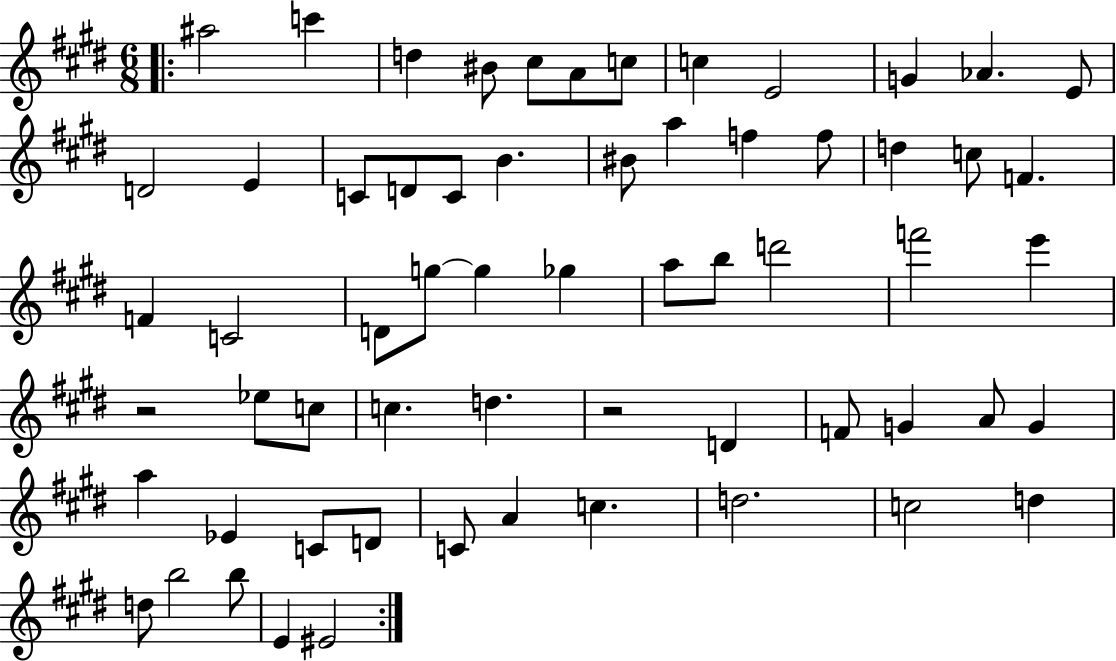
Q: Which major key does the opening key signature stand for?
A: E major